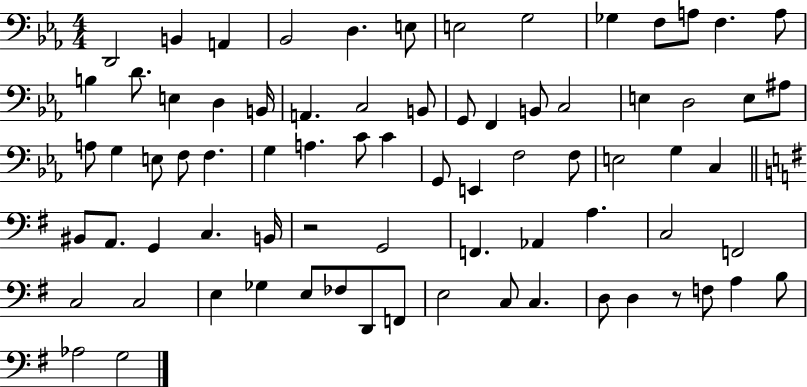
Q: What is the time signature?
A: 4/4